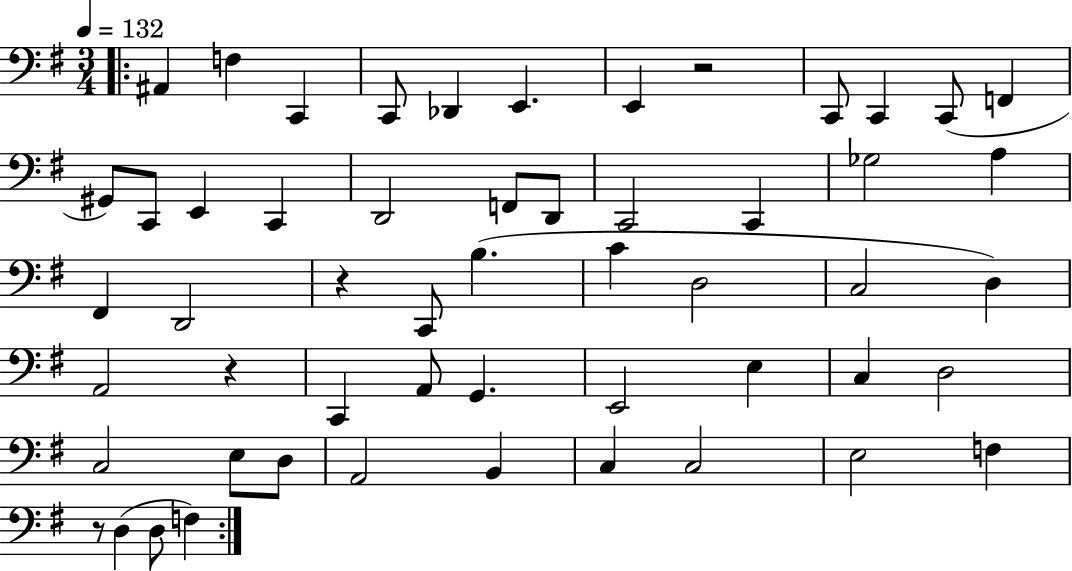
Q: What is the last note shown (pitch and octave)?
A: F3